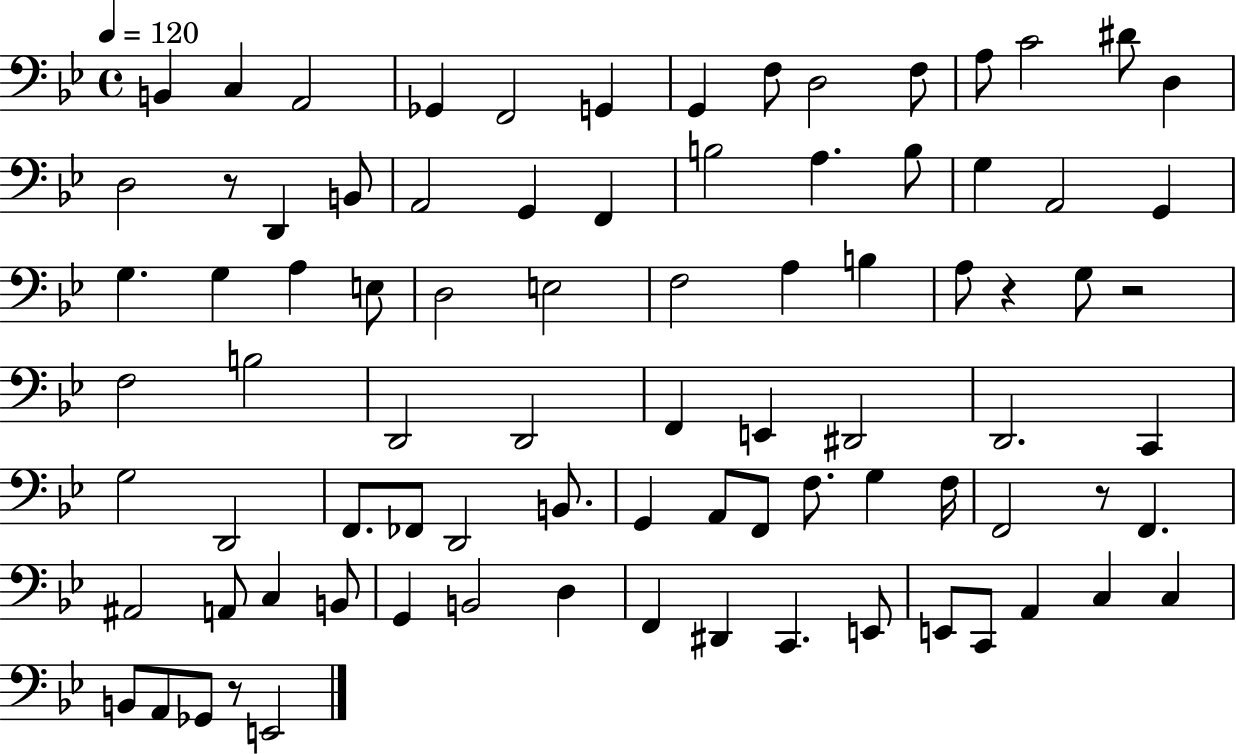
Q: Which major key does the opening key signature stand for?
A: Bb major